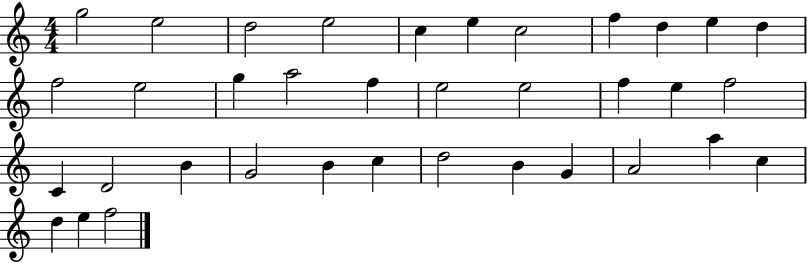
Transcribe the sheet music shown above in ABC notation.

X:1
T:
M:4/4
L:1/8
K:C
g4 e4 | d4 e4 | c2 e2 c4 | f2 d2 e2 d2 |
f4 e4 | g2 a4 f2 | e4 e4 | f2 e2 f4 |
C2 D4 B2 | G4 B2 c2 | d4 B2 G2 | A4 a2 c2 |
d2 e2 f4 |]